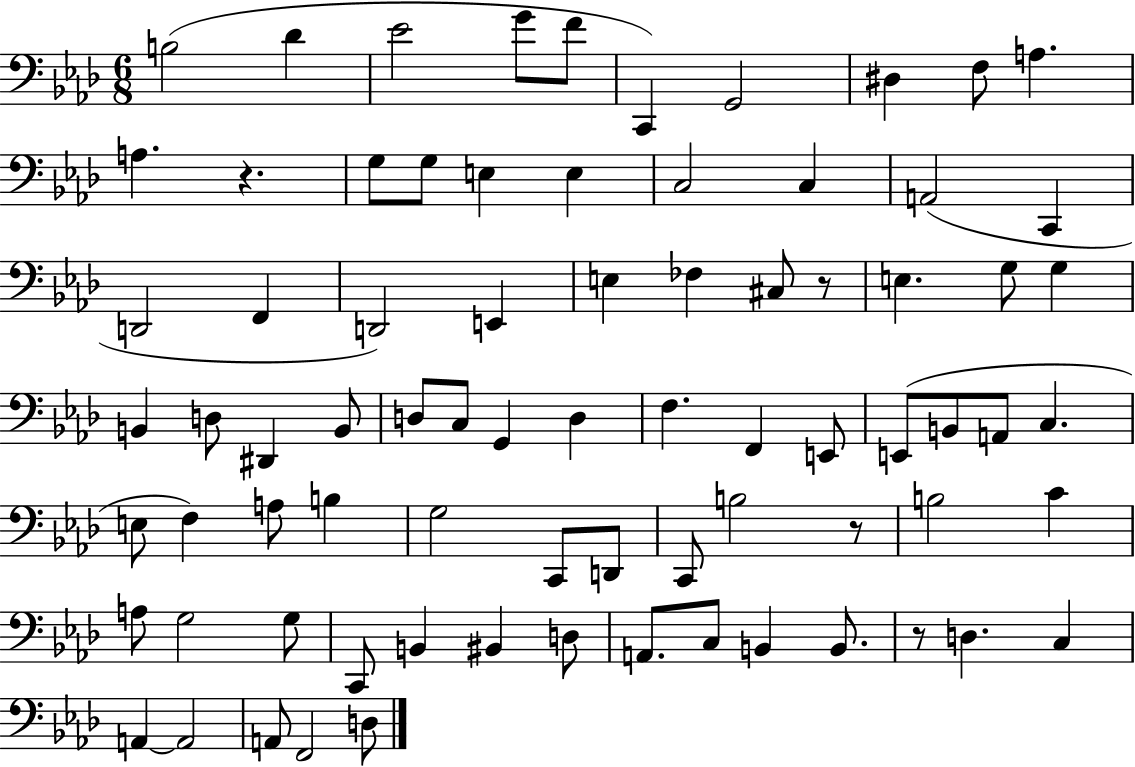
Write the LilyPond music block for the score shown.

{
  \clef bass
  \numericTimeSignature
  \time 6/8
  \key aes \major
  b2( des'4 | ees'2 g'8 f'8 | c,4) g,2 | dis4 f8 a4. | \break a4. r4. | g8 g8 e4 e4 | c2 c4 | a,2( c,4 | \break d,2 f,4 | d,2) e,4 | e4 fes4 cis8 r8 | e4. g8 g4 | \break b,4 d8 dis,4 b,8 | d8 c8 g,4 d4 | f4. f,4 e,8 | e,8( b,8 a,8 c4. | \break e8 f4) a8 b4 | g2 c,8 d,8 | c,8 b2 r8 | b2 c'4 | \break a8 g2 g8 | c,8 b,4 bis,4 d8 | a,8. c8 b,4 b,8. | r8 d4. c4 | \break a,4~ a,2 | a,8 f,2 d8 | \bar "|."
}